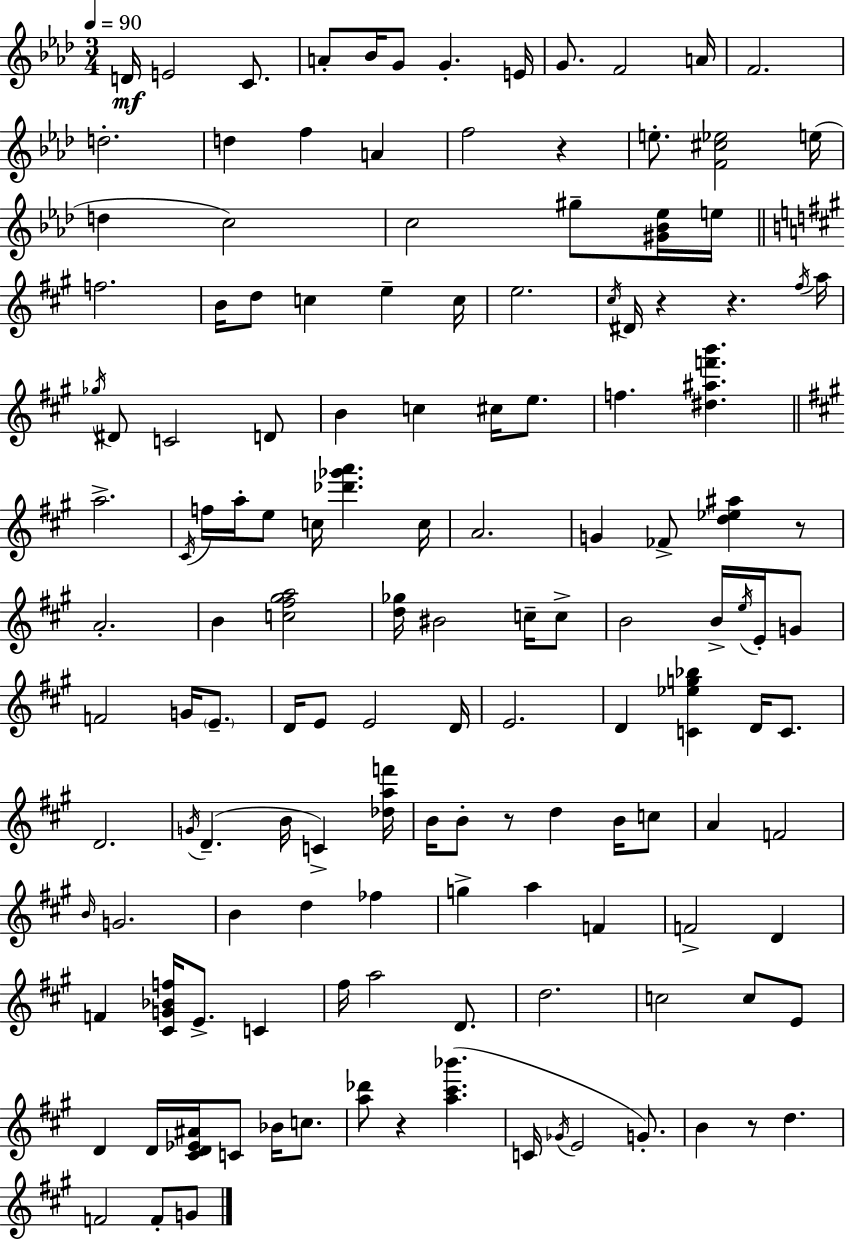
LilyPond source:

{
  \clef treble
  \numericTimeSignature
  \time 3/4
  \key aes \major
  \tempo 4 = 90
  d'16\mf e'2 c'8. | a'8-. bes'16 g'8 g'4.-. e'16 | g'8. f'2 a'16 | f'2. | \break d''2.-. | d''4 f''4 a'4 | f''2 r4 | e''8.-. <f' cis'' ees''>2 e''16( | \break d''4 c''2) | c''2 gis''8-- <gis' bes' ees''>16 e''16 | \bar "||" \break \key a \major f''2. | b'16 d''8 c''4 e''4-- c''16 | e''2. | \acciaccatura { cis''16 } dis'16 r4 r4. \acciaccatura { fis''16 } a''16 | \break \acciaccatura { ges''16 } dis'8 c'2 d'8 | b'4 c''4 cis''16 e''8. | f''4. <dis'' ais'' f''' b'''>4. | \bar "||" \break \key a \major a''2.-> | \acciaccatura { cis'16 } f''16 a''16-. e''8 c''16 <des''' ges''' a'''>4. c''16 | a'2. | g'4 fes'8-> <d'' ees'' ais''>4 r8 | \break a'2.-. | b'4 <c'' fis'' gis'' a''>2 | <d'' ges''>16 bis'2 c''16-- c''8-> | b'2 b'16-> \acciaccatura { e''16 } e'16-. g'8 | \break f'2 g'16 \parenthesize e'8.-- | d'16 e'8 e'2 d'16 | e'2. | d'4 <c' ees'' g'' bes''>4 d'16 c'8. | \break d'2. | \acciaccatura { g'16 }( d'4.-- b'16 c'4->) <des'' a'' f'''>16 | b'16 b'8-. r8 d''4 b'16 c''8 | a'4 f'2 | \break \grace { b'16 } g'2. | b'4 d''4 fes''4 | g''4-> a''4 f'4 | f'2-> d'4 | \break f'4 <cis' g' bes' f''>16 e'8.-> c'4 | fis''16 a''2 d'8. | d''2. | c''2 c''8 e'8 | \break d'4 d'16 <cis' d' ees' ais'>16 c'8 bes'16 c''8. | <a'' des'''>8 r4 <a'' cis''' bes'''>4.( | c'16 \acciaccatura { ges'16 } e'2 g'8.-.) | b'4 r8 d''4. | \break f'2 f'8-. g'8 | \bar "|."
}